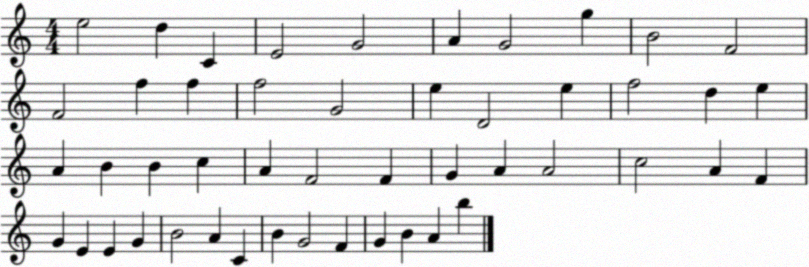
X:1
T:
M:4/4
L:1/8
K:C
e4 d2 C2 | E4 G4 | A2 G4 g2 | B4 F4 |
F4 f2 f2 | f4 G4 | e2 D4 e2 | f4 d2 e2 |
A2 B2 B2 c2 | A2 F4 F2 | G2 A2 A4 | c4 A2 F2 |
G2 E2 E2 G2 | B4 A2 C2 | B2 G4 F2 | G2 B2 A2 b2 |]